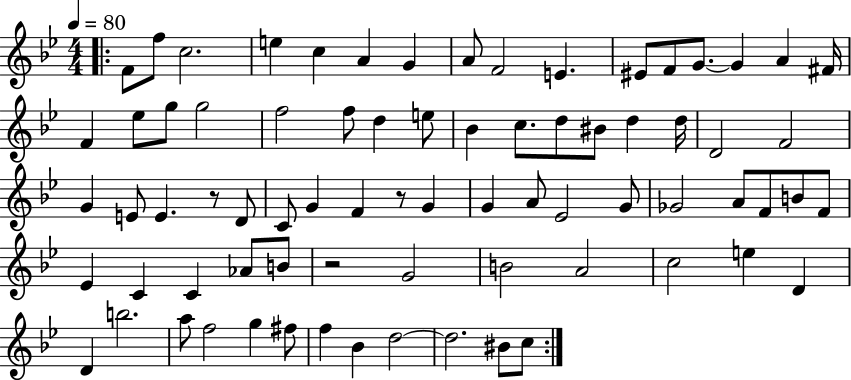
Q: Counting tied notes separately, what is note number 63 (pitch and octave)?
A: A5